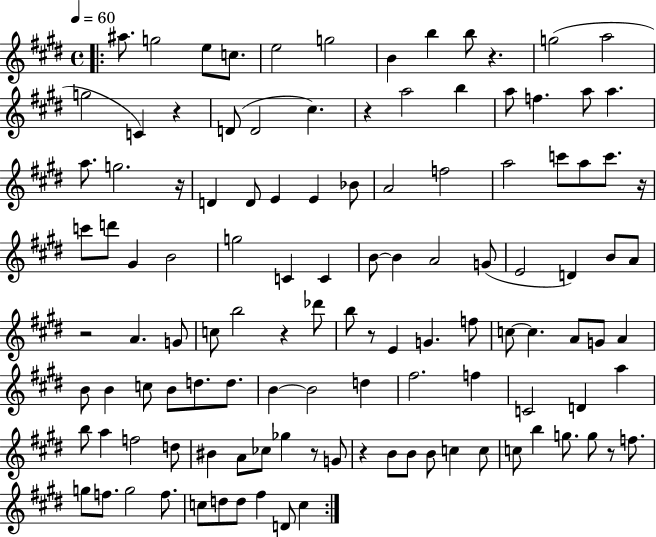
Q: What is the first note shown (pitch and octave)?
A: A#5